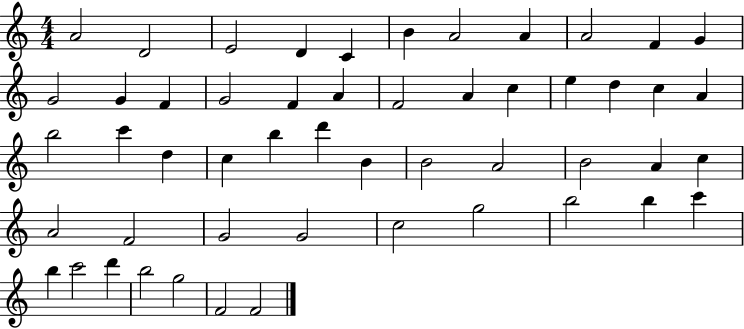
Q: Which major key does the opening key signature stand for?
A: C major